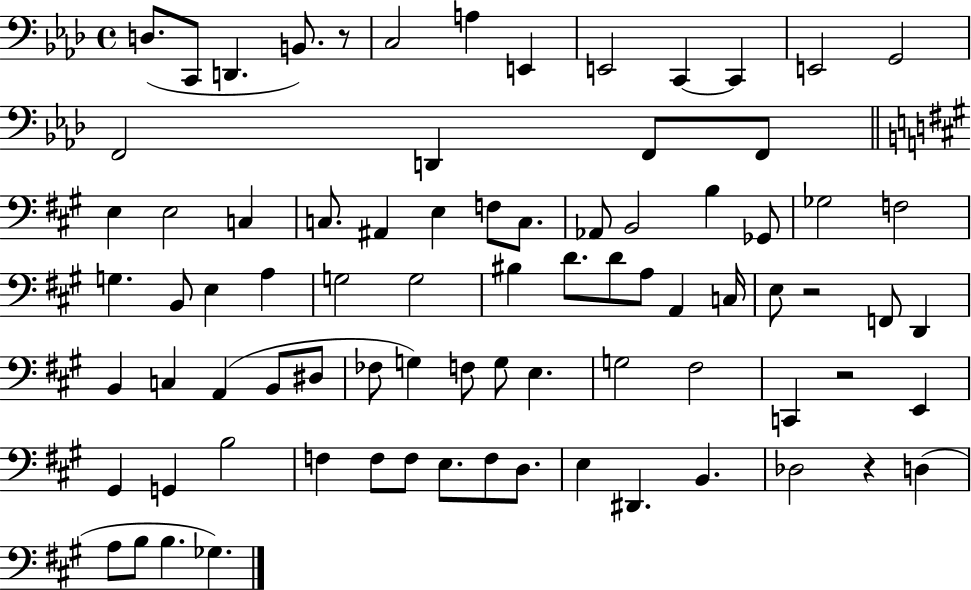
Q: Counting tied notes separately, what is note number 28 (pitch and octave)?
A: Gb2